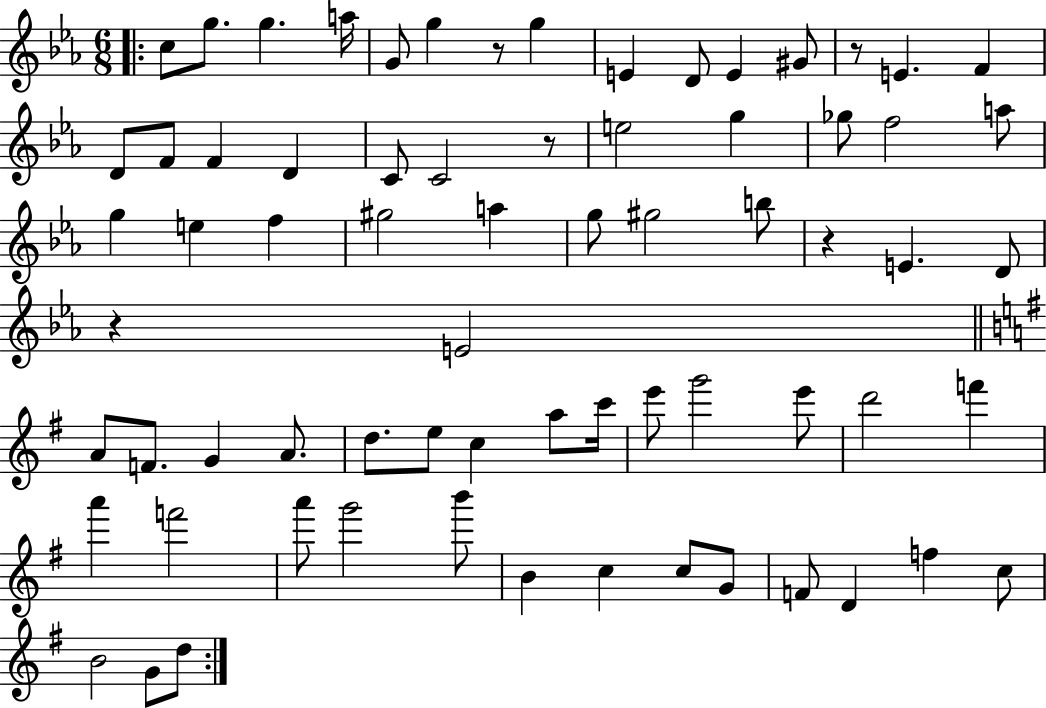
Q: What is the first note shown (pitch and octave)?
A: C5